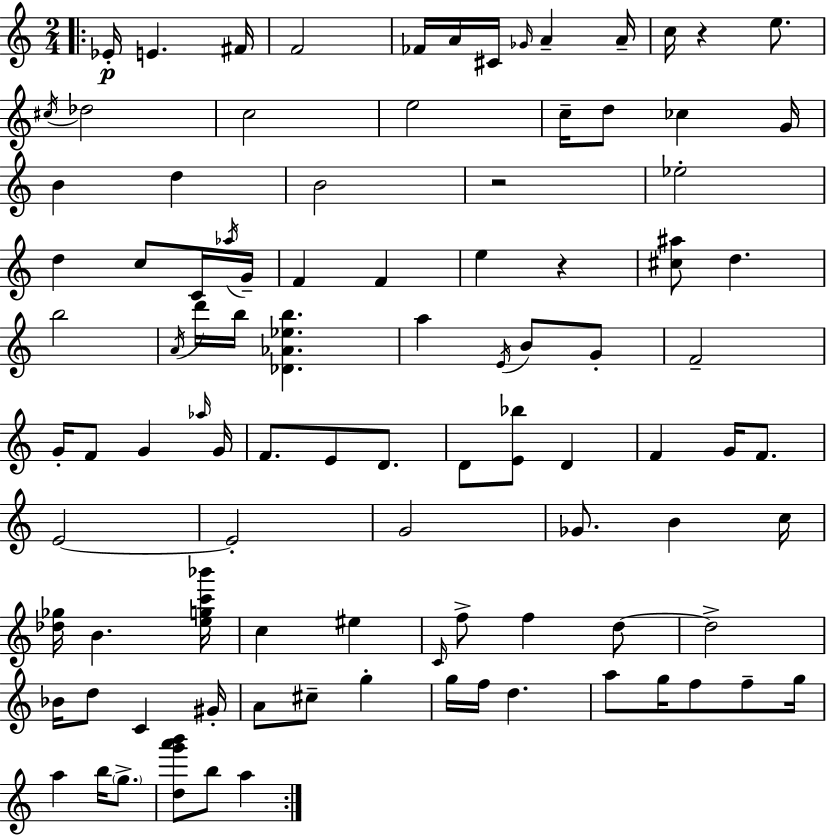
X:1
T:
M:2/4
L:1/8
K:Am
|: !p!._E/2 =E3 ^F/2 | F4 | _F/2 A/2 ^C/2 {_G/2} !tenuto!A2 !tenuto!A/2 | c/2 z2 e3/2 |
{/^c/2} _d4 | c4 | e4 | !tenuto!c/2 d _c2 G/2 |
B2 d2 | B4 | z4 | ._e4 |
d2 c C/2 {/_a/2} !tenuto!G/2 | F2 F2 | e2 z2 | [^c^a] d3 |
b4 | {/A/2} d'/2 b/2 [_D_A_eb]3 | a2 {/E/2} B .G | !tenuto!F4 |
.G/2 F G2 {_a/2} G/2 | F3/2 E D3/2 | D [E_b] D2 | F2 G/2 F3/2 |
E4- | .E4 | G4 | _G3/2 B2 c/2 |
[_d_g]/2 B3 [e=gc'_b']/2 | c2 ^e2 | {C/2} !accent!f f2 d- | !accent!d4 |
_B/2 d C2 .^G/2 | A !tenuto!^c .g2 | g/2 f/2 d3 | a g/2 f !tenuto!f g/2 |
a2 b/2 !accent!g3/2 | [dg'a'b'] b a2 :|